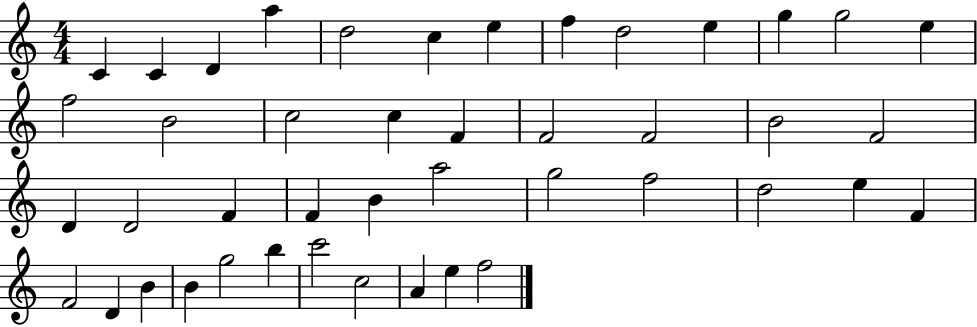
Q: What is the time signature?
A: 4/4